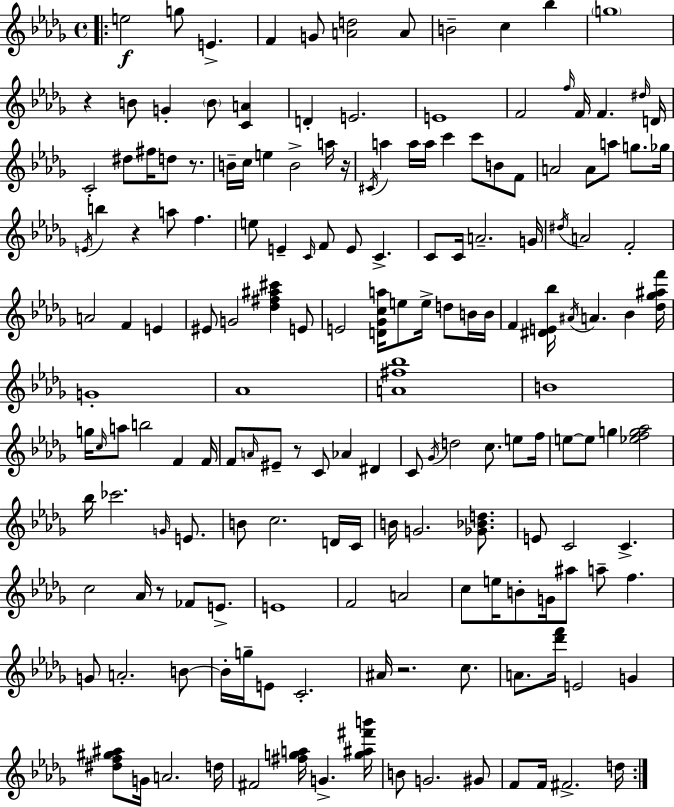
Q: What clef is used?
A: treble